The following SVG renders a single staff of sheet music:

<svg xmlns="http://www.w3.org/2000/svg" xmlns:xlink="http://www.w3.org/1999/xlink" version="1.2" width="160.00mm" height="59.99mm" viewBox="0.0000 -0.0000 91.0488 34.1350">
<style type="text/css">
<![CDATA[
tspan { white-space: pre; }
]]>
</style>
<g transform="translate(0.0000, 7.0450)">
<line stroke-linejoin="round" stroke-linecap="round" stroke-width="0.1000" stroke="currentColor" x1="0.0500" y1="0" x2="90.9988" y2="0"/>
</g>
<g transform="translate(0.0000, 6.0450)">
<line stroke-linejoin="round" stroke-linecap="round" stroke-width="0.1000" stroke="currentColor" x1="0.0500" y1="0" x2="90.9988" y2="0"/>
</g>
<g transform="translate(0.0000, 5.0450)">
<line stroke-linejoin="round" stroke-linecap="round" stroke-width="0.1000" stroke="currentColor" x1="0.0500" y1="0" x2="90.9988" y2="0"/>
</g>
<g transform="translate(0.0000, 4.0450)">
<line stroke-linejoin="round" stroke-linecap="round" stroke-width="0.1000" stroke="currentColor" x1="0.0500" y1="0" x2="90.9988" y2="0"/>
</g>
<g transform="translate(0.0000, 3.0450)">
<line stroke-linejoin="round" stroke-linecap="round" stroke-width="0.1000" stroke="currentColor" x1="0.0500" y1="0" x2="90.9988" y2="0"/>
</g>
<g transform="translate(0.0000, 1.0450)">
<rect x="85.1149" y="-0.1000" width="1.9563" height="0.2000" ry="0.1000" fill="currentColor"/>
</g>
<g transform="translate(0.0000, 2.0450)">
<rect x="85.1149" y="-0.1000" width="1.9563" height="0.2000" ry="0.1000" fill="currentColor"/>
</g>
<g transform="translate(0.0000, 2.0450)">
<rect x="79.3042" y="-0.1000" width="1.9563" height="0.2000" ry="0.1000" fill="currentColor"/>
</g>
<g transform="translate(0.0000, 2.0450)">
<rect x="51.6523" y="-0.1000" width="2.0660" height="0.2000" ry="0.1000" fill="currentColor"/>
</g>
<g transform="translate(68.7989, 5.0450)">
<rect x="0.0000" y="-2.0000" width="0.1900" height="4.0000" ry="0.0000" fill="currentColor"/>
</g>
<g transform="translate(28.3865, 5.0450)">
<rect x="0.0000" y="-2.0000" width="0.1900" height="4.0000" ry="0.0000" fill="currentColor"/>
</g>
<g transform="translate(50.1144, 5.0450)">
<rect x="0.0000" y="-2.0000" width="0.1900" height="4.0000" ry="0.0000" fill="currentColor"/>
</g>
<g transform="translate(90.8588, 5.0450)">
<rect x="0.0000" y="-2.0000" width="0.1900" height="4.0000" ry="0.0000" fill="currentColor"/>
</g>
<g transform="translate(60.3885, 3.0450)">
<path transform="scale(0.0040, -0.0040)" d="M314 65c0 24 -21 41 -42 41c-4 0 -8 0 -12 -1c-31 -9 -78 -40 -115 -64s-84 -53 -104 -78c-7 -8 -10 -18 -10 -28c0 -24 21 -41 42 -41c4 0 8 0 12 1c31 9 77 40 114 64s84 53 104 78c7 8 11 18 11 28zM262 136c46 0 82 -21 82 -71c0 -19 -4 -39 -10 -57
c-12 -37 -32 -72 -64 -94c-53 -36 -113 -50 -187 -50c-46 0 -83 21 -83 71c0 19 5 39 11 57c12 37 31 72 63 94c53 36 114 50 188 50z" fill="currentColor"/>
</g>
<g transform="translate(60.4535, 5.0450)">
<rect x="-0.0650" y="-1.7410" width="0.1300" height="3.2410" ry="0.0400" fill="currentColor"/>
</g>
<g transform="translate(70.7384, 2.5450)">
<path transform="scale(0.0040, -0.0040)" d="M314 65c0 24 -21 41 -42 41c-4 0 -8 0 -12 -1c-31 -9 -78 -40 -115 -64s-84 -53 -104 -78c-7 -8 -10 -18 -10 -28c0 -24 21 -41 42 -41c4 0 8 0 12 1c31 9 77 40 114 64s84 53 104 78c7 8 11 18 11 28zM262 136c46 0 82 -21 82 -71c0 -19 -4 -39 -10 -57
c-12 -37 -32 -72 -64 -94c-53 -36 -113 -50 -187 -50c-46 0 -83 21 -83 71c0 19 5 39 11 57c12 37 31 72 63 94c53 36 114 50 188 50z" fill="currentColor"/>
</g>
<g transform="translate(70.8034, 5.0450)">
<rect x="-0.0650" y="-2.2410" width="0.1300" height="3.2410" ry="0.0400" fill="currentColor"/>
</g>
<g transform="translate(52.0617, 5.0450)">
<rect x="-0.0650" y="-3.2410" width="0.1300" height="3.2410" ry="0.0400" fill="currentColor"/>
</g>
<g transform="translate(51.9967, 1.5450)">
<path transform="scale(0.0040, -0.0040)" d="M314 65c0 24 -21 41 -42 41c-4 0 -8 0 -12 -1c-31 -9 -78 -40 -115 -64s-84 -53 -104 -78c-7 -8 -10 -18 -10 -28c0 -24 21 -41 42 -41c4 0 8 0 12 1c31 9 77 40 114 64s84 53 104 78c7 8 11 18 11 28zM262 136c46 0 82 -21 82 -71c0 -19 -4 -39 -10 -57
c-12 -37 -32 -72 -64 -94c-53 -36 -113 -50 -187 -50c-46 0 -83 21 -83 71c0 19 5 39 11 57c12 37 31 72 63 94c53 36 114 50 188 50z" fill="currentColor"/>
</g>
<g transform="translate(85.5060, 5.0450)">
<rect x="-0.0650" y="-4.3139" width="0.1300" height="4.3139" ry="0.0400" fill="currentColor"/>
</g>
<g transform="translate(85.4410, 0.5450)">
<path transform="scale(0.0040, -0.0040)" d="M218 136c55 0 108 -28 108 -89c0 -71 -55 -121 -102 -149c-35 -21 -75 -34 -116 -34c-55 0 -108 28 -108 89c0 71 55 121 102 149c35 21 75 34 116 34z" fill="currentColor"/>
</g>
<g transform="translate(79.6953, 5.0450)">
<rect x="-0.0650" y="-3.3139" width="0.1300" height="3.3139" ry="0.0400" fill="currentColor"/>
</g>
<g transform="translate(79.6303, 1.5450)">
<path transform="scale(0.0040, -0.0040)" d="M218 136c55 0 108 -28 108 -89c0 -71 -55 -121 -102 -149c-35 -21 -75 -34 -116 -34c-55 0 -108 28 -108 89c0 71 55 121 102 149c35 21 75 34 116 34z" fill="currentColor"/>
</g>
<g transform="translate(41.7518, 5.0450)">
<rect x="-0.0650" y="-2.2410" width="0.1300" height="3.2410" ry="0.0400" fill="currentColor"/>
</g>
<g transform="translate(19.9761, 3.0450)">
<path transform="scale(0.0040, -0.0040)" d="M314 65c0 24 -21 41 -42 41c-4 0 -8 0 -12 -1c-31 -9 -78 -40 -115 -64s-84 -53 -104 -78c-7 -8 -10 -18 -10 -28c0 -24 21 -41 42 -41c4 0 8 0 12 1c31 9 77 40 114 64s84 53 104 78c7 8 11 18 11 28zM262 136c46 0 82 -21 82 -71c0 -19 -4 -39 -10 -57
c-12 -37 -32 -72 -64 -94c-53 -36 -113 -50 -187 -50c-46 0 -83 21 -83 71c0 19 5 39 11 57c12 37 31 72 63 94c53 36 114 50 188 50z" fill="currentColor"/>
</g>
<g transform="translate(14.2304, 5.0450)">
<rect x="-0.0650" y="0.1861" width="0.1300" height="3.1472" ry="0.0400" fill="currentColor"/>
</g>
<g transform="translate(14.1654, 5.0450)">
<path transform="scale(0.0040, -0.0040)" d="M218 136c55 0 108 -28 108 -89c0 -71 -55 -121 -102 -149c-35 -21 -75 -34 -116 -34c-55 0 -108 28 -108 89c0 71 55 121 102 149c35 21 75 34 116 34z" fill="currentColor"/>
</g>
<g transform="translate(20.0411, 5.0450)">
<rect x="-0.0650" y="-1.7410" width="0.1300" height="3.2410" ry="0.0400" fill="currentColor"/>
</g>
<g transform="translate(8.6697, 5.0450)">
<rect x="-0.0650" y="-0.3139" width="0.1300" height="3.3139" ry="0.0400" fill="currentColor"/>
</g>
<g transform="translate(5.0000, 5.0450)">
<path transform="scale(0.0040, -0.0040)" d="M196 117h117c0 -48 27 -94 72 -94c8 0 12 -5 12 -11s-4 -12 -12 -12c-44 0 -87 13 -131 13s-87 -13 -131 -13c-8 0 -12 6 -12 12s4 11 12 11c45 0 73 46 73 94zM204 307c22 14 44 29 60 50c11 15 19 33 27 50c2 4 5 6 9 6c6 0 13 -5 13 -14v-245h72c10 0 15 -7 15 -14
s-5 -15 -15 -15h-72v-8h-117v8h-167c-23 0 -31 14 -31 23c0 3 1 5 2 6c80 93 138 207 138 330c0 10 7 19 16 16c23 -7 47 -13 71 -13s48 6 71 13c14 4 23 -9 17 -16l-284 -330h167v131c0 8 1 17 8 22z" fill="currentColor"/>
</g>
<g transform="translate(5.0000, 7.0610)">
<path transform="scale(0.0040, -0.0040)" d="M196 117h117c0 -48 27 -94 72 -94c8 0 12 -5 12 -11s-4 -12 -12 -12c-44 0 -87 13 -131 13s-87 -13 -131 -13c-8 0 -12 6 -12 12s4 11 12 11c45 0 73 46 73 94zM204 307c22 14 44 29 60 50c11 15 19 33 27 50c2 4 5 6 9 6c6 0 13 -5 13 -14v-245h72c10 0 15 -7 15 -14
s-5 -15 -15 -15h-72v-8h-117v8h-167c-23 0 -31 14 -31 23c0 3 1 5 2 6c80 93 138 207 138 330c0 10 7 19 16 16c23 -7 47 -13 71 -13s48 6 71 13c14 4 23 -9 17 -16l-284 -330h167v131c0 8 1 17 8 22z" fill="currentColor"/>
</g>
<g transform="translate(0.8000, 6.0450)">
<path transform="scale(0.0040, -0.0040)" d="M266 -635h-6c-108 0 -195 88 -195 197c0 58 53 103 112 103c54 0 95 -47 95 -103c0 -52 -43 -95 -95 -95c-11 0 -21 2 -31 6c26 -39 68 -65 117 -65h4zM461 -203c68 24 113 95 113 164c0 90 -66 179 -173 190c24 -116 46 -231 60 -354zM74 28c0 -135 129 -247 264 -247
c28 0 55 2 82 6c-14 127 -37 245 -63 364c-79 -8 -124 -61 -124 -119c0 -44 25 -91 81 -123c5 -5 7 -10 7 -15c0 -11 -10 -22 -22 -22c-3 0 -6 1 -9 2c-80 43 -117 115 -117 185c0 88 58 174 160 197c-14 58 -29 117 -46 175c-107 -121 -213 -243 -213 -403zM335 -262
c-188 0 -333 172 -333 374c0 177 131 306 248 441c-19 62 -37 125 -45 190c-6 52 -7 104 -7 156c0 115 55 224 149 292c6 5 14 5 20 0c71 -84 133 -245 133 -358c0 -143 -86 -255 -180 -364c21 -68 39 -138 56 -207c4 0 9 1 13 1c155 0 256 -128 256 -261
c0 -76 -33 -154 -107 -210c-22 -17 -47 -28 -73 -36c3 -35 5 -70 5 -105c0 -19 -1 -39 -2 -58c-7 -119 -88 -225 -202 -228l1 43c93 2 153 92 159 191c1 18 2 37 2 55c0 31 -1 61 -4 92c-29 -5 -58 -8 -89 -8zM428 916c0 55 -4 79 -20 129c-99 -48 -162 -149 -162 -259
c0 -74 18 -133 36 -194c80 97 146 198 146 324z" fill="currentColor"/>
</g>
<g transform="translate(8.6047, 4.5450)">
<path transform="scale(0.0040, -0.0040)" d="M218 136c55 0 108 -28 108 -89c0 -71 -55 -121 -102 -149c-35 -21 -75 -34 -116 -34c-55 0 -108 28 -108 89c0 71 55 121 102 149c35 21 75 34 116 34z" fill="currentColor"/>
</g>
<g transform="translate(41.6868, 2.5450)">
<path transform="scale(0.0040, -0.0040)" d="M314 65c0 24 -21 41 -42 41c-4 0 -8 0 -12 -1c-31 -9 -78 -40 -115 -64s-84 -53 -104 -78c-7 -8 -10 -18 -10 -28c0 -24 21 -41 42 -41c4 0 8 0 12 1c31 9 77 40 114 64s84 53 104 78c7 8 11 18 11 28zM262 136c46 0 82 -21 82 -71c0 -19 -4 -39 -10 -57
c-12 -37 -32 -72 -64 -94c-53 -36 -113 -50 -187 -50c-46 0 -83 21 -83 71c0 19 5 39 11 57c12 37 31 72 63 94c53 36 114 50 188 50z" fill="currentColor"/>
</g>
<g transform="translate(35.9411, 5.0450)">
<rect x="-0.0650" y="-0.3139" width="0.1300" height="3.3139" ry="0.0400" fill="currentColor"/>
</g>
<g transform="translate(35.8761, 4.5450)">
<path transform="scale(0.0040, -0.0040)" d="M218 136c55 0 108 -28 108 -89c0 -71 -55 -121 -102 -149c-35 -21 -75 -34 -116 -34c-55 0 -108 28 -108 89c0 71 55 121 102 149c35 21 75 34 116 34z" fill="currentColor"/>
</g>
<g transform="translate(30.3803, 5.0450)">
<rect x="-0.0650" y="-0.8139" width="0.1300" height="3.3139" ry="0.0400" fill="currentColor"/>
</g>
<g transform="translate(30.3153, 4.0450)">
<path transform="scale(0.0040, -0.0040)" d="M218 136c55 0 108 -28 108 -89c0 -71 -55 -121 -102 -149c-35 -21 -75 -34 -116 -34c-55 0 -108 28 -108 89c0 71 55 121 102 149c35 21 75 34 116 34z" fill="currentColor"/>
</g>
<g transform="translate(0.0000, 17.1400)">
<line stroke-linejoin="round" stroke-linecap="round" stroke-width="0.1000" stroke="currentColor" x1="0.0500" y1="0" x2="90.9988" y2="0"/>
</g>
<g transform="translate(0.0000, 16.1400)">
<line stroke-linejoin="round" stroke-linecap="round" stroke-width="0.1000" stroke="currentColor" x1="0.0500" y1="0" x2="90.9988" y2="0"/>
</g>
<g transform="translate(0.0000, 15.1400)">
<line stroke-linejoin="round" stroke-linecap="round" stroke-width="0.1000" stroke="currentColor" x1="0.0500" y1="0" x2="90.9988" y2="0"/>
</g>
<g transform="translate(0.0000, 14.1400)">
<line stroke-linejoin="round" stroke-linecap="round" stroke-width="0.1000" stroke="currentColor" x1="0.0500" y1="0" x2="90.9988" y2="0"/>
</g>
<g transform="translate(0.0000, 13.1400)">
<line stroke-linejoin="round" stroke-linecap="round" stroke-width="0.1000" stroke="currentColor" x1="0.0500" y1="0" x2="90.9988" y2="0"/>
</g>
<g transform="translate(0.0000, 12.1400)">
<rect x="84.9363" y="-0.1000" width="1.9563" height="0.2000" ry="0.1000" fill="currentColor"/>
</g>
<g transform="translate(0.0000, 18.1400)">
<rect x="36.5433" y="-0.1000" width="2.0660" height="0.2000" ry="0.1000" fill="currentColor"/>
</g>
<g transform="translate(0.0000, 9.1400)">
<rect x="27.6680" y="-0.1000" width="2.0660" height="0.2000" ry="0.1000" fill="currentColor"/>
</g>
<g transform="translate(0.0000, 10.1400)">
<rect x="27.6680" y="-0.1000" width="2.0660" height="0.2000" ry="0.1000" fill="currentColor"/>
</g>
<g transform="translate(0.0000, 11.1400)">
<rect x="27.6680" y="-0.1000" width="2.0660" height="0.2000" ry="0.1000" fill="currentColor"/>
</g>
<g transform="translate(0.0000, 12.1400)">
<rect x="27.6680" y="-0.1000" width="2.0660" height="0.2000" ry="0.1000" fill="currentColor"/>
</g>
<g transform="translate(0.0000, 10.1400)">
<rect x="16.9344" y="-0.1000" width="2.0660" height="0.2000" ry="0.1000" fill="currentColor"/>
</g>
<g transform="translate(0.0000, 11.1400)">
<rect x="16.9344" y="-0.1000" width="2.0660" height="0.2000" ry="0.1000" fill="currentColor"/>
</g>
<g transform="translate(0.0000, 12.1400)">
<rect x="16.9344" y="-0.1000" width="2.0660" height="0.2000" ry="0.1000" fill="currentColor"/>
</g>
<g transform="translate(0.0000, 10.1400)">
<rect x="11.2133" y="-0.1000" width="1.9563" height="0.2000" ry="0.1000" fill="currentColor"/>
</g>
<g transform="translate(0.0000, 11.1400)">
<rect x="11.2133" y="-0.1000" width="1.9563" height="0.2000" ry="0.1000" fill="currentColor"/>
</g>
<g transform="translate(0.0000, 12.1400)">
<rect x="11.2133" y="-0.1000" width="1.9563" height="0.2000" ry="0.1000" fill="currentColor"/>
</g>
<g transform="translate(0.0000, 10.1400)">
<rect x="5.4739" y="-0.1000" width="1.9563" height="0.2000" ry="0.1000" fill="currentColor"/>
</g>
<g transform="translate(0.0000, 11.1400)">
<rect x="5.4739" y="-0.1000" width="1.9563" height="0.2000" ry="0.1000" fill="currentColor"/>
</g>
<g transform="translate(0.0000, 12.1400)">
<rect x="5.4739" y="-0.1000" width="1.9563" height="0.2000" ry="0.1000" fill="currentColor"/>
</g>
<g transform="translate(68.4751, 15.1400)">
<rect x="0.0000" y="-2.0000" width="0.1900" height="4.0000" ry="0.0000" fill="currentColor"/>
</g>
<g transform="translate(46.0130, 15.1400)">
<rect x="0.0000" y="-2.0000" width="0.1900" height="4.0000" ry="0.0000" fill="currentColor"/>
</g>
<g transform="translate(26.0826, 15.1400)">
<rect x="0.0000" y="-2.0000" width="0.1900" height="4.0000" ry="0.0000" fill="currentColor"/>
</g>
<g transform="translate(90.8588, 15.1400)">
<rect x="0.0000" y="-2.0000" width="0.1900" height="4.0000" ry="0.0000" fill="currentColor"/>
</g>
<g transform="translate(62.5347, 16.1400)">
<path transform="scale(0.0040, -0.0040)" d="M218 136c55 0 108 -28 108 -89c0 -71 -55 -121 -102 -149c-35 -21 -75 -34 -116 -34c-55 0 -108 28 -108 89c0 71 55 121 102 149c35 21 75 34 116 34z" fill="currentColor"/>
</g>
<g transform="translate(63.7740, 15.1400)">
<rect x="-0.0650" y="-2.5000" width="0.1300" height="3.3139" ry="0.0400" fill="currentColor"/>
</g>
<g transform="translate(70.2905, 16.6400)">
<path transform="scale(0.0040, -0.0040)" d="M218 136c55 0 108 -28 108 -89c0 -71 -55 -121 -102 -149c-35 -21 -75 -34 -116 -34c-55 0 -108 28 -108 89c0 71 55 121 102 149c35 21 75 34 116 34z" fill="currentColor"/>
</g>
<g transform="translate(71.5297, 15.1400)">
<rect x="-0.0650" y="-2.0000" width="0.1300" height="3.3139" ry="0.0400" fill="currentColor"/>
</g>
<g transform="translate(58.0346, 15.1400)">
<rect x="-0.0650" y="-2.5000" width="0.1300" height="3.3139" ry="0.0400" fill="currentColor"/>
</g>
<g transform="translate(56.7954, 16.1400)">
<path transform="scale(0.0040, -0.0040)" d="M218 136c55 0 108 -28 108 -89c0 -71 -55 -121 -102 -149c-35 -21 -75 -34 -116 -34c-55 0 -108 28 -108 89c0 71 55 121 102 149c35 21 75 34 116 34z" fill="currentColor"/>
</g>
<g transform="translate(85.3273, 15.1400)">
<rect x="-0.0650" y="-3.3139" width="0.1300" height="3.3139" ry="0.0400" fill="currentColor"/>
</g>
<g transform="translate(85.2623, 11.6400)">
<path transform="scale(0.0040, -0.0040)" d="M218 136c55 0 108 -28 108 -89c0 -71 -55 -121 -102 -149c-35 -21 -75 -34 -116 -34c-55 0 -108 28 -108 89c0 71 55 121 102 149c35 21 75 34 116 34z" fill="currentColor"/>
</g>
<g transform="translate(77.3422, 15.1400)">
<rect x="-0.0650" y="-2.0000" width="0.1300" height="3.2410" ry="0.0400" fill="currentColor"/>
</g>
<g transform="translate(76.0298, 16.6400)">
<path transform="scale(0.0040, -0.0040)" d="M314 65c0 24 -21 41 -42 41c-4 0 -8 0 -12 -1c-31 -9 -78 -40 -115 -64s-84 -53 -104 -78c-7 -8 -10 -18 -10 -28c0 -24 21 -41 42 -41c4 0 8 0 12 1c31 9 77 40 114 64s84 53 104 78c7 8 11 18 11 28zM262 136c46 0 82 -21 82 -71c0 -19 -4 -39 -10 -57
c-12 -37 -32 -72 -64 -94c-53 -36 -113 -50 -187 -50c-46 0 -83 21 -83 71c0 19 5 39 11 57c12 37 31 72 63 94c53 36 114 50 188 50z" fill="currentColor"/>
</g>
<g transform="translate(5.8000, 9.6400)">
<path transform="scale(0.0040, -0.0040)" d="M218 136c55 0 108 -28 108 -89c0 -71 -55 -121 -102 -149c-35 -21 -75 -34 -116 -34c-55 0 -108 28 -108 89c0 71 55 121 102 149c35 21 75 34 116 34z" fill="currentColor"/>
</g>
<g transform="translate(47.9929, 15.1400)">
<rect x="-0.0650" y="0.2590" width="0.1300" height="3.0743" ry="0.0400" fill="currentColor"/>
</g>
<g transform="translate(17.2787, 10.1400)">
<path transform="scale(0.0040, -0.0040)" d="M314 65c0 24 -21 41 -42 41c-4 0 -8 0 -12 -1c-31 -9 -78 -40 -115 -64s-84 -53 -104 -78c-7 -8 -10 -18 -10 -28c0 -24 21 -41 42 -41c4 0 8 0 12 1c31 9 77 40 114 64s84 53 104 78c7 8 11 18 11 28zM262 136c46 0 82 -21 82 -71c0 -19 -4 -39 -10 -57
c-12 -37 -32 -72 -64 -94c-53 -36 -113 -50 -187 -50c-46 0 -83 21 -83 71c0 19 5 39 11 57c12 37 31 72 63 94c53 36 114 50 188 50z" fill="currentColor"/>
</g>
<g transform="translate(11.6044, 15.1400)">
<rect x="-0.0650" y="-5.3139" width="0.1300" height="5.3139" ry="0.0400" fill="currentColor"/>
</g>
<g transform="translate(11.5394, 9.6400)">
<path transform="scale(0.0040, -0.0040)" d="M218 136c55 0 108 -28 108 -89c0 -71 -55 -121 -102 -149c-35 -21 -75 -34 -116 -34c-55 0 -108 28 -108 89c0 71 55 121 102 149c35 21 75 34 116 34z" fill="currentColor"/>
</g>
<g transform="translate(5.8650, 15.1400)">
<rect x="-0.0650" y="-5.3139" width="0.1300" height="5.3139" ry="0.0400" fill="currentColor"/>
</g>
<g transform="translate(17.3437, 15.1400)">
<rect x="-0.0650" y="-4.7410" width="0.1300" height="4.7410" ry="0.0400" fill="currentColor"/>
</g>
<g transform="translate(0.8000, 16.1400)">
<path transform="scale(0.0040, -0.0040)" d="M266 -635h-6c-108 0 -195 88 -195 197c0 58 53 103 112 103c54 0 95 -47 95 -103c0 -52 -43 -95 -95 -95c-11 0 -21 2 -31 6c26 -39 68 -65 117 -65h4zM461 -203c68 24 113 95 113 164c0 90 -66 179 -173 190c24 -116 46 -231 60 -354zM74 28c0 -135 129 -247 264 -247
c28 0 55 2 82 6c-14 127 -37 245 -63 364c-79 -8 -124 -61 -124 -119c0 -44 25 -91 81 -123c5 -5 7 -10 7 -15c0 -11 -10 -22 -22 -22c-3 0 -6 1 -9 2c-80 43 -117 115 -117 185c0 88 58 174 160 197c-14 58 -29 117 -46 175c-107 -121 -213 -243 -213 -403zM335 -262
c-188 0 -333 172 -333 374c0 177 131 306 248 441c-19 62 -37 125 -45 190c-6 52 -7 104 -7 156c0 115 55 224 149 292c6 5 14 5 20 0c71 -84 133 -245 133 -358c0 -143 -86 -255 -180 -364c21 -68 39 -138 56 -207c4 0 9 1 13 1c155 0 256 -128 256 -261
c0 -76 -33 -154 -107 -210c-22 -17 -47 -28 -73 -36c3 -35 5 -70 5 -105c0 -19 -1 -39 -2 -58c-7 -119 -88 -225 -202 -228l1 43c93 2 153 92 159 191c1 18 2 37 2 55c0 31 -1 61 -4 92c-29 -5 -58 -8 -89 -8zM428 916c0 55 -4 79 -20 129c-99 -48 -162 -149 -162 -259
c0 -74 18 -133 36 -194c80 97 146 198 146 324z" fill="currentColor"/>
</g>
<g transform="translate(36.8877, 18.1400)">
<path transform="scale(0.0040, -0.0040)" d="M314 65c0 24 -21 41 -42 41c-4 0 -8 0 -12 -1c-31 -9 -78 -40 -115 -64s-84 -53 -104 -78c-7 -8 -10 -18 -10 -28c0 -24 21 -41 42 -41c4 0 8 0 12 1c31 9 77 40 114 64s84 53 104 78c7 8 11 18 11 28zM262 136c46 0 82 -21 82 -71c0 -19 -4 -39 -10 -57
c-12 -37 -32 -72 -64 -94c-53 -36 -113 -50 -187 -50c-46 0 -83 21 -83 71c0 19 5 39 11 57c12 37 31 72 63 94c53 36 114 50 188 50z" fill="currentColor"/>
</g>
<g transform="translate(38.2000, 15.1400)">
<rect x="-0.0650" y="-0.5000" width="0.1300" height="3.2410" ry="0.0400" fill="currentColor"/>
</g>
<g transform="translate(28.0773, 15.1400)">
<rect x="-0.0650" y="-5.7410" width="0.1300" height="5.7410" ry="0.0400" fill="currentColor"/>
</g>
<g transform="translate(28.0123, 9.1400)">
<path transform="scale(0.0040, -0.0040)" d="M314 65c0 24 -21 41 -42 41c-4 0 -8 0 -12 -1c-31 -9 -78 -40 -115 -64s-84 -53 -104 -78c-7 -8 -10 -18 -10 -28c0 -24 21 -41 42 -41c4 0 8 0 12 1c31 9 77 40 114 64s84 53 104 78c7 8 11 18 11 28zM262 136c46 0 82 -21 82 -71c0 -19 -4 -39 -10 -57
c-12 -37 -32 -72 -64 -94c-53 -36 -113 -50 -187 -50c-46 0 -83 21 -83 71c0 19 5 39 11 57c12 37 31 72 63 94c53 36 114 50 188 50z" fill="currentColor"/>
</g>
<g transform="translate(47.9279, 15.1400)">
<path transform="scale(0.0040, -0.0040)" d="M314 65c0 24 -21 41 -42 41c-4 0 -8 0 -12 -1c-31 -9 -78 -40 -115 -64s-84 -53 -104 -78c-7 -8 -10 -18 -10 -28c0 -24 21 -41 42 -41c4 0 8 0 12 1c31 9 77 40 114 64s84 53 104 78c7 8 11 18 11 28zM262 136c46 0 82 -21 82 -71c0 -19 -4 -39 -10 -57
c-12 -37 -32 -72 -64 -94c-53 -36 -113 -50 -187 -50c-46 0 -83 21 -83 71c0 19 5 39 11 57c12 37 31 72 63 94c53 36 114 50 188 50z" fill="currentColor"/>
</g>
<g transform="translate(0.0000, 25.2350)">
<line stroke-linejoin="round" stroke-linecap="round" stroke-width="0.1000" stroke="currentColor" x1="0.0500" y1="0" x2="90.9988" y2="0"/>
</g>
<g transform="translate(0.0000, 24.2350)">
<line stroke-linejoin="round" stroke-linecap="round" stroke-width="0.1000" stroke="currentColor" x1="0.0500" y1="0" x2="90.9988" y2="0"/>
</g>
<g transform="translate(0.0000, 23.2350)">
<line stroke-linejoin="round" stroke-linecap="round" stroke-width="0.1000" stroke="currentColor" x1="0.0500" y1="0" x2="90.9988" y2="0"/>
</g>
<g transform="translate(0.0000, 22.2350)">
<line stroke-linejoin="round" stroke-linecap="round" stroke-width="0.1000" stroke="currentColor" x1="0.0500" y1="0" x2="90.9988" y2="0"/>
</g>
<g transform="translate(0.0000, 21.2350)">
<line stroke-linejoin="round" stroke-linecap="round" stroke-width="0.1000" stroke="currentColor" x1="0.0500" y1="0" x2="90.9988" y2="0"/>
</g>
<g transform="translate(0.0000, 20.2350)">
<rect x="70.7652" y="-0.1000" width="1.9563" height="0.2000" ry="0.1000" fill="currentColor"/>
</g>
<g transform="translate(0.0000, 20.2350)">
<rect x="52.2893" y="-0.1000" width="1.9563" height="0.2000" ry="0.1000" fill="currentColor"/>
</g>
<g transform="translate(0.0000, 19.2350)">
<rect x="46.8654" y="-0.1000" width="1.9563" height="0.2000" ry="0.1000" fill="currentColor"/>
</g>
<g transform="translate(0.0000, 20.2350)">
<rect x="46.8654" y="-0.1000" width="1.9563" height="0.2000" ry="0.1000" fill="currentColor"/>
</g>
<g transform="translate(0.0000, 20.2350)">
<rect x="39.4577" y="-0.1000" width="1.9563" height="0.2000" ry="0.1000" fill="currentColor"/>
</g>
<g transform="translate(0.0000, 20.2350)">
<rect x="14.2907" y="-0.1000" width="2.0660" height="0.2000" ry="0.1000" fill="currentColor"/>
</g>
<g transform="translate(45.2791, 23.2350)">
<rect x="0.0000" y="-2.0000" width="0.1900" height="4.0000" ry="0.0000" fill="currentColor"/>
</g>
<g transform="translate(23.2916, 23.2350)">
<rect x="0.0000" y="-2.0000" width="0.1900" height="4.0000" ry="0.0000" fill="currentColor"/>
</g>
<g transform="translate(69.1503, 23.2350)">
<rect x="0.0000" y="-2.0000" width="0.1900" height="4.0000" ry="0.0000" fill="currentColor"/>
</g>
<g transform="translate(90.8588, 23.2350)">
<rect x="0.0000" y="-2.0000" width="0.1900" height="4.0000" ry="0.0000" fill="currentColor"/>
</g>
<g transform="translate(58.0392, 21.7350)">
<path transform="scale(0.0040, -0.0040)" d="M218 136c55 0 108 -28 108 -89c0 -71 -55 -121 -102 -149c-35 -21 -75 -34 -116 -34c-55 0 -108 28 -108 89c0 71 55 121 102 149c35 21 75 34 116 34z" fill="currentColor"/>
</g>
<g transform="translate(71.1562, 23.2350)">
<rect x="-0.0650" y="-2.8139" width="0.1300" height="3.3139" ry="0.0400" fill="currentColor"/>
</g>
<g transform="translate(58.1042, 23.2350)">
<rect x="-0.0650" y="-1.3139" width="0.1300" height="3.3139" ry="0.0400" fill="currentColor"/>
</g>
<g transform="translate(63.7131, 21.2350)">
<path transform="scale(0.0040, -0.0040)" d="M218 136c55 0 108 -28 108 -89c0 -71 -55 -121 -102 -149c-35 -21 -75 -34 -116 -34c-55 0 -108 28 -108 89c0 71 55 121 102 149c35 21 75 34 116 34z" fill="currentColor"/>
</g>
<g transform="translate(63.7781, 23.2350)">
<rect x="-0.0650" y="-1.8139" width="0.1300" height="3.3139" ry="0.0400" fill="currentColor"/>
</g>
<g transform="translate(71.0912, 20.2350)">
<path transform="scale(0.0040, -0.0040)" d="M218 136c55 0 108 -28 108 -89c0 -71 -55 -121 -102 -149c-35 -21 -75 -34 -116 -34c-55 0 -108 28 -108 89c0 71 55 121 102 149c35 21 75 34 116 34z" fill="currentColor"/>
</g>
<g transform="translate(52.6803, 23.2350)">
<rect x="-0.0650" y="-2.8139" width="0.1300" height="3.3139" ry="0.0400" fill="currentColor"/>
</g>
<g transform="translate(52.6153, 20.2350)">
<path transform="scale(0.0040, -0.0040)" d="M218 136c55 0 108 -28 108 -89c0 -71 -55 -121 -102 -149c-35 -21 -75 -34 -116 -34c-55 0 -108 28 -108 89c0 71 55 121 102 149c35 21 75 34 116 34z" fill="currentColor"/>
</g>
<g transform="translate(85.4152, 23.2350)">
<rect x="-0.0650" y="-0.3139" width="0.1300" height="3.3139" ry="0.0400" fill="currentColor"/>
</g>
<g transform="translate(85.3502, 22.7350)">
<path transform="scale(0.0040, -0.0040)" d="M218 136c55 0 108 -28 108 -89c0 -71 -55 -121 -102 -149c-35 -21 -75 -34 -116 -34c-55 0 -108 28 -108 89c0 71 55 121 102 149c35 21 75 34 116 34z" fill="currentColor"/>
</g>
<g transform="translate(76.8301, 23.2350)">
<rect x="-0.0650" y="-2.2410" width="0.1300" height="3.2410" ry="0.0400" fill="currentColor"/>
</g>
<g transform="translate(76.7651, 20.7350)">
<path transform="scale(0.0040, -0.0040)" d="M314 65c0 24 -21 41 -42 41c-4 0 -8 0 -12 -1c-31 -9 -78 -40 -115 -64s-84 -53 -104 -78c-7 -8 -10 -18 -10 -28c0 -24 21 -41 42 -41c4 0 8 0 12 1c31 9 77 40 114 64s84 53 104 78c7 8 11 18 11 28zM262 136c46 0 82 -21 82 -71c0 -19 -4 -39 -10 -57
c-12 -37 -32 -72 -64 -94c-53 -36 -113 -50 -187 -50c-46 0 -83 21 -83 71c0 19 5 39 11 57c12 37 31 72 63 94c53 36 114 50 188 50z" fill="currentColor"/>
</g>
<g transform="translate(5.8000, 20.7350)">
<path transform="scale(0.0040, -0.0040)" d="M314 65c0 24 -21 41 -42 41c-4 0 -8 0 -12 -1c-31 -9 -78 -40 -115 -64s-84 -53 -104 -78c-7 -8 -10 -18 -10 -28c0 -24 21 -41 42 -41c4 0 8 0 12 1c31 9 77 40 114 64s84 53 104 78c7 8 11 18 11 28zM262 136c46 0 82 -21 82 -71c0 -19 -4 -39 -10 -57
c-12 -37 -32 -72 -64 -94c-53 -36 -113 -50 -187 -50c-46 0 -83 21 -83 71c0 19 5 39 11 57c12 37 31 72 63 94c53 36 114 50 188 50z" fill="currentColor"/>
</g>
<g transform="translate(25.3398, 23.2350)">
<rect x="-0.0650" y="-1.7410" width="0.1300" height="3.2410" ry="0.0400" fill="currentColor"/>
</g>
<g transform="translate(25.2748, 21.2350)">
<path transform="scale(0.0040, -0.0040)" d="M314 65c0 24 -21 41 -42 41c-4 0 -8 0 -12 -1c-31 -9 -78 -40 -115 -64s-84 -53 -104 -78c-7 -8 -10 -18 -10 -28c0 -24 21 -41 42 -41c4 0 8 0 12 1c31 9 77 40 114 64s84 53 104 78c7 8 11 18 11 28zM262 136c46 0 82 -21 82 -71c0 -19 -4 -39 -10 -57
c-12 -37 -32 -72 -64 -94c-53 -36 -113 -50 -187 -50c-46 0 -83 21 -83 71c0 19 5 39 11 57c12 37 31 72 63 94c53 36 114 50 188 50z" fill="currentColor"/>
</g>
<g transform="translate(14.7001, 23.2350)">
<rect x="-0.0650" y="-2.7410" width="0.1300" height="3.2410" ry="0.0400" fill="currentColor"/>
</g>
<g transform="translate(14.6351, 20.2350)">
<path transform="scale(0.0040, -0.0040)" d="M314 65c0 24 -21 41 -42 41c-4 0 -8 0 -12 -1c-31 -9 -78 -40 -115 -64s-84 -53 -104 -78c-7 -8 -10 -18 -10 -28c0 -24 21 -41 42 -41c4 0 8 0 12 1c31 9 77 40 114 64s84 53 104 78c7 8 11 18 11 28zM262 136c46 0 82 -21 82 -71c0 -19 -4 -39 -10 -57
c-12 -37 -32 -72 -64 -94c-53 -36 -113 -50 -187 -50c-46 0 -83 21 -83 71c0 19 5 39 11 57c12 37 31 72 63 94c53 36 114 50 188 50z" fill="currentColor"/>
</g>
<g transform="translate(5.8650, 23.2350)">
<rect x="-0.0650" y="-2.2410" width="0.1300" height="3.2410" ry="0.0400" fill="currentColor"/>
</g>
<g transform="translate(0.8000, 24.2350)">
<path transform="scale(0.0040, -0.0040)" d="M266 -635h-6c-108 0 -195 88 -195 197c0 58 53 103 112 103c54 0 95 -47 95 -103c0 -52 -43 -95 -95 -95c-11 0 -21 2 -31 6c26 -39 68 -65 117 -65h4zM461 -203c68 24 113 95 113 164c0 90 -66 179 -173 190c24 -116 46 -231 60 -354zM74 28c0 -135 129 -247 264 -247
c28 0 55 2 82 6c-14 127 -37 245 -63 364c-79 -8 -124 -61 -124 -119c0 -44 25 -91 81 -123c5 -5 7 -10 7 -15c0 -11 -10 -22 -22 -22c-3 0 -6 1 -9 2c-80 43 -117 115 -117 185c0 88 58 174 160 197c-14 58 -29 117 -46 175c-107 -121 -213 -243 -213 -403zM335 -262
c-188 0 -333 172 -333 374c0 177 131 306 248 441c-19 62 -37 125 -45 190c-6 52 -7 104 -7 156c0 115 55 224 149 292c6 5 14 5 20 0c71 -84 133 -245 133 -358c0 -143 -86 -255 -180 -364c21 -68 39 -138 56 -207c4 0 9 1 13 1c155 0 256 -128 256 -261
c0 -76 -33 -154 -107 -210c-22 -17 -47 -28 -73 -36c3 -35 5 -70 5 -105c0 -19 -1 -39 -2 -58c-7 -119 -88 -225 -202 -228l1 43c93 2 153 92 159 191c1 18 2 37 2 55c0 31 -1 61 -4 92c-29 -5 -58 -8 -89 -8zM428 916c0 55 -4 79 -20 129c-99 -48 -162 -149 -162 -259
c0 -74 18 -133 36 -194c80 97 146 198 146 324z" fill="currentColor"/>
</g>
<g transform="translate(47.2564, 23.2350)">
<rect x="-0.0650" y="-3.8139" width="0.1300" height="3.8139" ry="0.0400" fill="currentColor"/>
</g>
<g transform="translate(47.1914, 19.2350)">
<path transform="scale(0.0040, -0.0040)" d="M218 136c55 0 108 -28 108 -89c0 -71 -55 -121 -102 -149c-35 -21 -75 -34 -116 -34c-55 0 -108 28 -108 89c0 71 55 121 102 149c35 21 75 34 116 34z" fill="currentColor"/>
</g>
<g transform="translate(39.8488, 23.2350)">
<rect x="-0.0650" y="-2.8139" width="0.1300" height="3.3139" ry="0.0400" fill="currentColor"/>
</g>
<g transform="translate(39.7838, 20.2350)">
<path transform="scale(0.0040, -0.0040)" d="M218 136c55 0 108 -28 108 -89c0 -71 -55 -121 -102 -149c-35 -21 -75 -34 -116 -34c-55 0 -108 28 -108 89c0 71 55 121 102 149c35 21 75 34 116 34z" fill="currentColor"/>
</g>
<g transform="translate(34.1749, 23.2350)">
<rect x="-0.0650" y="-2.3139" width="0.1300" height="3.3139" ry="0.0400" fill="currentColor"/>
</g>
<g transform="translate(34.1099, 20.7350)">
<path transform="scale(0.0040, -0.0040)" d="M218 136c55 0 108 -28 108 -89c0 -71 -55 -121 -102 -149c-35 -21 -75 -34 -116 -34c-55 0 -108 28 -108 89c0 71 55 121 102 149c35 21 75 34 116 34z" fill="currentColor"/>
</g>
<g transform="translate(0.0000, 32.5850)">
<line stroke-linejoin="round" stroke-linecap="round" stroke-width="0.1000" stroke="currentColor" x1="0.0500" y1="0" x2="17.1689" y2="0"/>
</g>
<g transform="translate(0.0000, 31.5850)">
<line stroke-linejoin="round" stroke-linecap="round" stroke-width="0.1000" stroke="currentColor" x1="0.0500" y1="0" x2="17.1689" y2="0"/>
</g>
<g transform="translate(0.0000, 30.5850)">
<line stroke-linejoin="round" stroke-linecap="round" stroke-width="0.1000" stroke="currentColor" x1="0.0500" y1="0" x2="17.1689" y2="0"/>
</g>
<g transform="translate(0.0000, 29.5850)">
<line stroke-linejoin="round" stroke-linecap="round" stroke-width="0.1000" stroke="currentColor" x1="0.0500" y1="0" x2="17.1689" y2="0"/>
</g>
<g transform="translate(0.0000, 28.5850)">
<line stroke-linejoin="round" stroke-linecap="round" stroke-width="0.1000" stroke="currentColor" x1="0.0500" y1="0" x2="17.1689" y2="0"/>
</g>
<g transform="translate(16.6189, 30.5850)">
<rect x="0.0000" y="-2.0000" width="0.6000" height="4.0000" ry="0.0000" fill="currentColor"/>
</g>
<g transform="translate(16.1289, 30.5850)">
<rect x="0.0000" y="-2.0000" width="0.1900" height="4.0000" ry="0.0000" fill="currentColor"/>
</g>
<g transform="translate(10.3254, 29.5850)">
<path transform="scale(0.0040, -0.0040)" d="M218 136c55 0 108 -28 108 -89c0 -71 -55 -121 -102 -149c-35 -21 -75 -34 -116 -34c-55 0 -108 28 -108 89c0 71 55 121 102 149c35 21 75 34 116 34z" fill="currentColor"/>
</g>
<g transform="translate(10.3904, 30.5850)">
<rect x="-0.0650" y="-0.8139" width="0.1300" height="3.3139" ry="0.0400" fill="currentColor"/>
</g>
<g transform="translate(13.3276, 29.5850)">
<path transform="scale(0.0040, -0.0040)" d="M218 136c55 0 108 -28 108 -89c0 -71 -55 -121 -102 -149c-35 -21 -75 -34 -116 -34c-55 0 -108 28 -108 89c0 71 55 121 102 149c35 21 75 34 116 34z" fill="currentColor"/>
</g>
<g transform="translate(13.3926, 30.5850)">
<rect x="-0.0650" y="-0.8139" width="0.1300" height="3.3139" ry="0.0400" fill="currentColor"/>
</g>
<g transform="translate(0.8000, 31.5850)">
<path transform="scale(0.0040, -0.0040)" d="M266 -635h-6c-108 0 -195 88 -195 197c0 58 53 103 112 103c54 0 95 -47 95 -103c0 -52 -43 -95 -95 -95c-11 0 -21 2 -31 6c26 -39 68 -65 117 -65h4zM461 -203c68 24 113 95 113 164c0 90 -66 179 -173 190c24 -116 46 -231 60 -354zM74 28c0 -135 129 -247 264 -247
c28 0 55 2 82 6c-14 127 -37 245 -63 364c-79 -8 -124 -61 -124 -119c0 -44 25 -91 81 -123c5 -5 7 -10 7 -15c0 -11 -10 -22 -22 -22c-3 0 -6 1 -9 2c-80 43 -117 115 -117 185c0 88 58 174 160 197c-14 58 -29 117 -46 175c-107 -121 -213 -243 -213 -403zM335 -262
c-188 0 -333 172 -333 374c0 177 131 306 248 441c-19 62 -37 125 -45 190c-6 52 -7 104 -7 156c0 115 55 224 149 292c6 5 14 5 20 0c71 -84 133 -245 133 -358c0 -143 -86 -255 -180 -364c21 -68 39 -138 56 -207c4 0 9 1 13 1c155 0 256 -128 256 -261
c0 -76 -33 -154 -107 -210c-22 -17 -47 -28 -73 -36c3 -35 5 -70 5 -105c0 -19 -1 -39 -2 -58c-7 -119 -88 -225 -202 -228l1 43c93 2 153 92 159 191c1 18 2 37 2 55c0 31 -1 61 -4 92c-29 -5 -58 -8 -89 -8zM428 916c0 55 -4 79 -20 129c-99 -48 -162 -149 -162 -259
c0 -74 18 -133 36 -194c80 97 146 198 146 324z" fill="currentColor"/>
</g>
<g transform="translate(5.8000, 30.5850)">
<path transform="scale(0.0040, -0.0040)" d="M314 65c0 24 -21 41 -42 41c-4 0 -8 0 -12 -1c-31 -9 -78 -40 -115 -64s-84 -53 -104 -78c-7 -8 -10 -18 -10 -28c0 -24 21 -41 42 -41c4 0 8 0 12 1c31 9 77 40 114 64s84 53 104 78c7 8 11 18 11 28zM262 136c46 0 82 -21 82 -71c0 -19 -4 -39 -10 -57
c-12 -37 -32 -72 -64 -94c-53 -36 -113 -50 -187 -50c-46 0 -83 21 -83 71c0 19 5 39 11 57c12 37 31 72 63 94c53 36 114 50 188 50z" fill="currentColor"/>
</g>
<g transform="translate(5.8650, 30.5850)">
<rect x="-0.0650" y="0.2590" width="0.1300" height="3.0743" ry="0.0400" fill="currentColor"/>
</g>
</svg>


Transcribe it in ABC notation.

X:1
T:
M:4/4
L:1/8
K:C
c2 B2 f4 | d2 c2 g4 | b4 f4 | g4 b2 d'2 |
f'2 f'2 e'4 | g'4 C4 | B4 G2 G2 | F2 F4 b2 |
g4 a4 | f4 g2 a2 | c'2 a2 e2 f2 | a2 g4 c2 |
B4 d2 d2 |]